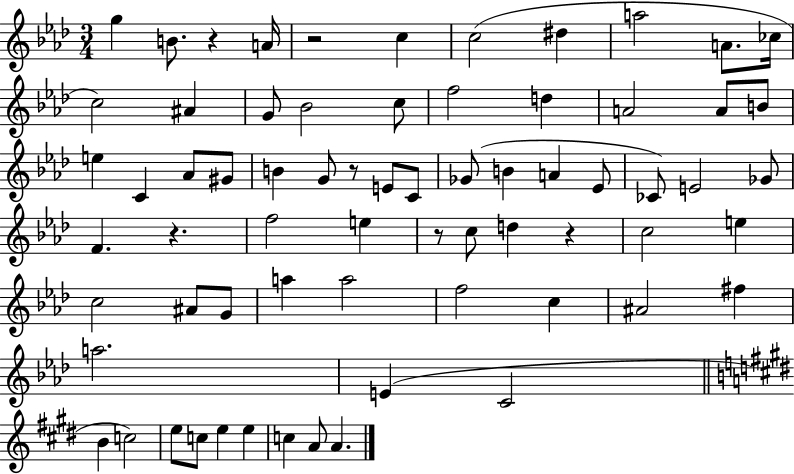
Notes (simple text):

G5/q B4/e. R/q A4/s R/h C5/q C5/h D#5/q A5/h A4/e. Cb5/s C5/h A#4/q G4/e Bb4/h C5/e F5/h D5/q A4/h A4/e B4/e E5/q C4/q Ab4/e G#4/e B4/q G4/e R/e E4/e C4/e Gb4/e B4/q A4/q Eb4/e Cb4/e E4/h Gb4/e F4/q. R/q. F5/h E5/q R/e C5/e D5/q R/q C5/h E5/q C5/h A#4/e G4/e A5/q A5/h F5/h C5/q A#4/h F#5/q A5/h. E4/q C4/h B4/q C5/h E5/e C5/e E5/q E5/q C5/q A4/e A4/q.